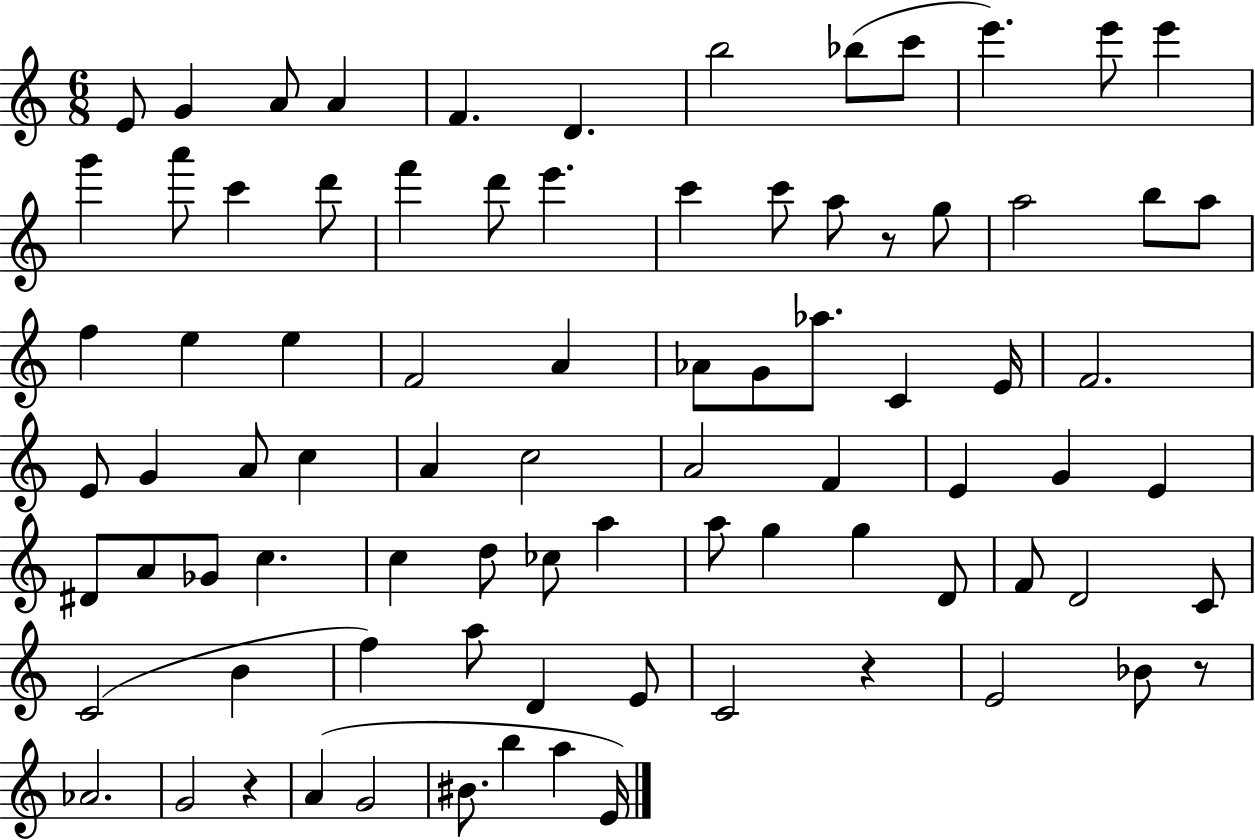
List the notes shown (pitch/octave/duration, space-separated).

E4/e G4/q A4/e A4/q F4/q. D4/q. B5/h Bb5/e C6/e E6/q. E6/e E6/q G6/q A6/e C6/q D6/e F6/q D6/e E6/q. C6/q C6/e A5/e R/e G5/e A5/h B5/e A5/e F5/q E5/q E5/q F4/h A4/q Ab4/e G4/e Ab5/e. C4/q E4/s F4/h. E4/e G4/q A4/e C5/q A4/q C5/h A4/h F4/q E4/q G4/q E4/q D#4/e A4/e Gb4/e C5/q. C5/q D5/e Cb5/e A5/q A5/e G5/q G5/q D4/e F4/e D4/h C4/e C4/h B4/q F5/q A5/e D4/q E4/e C4/h R/q E4/h Bb4/e R/e Ab4/h. G4/h R/q A4/q G4/h B#4/e. B5/q A5/q E4/s